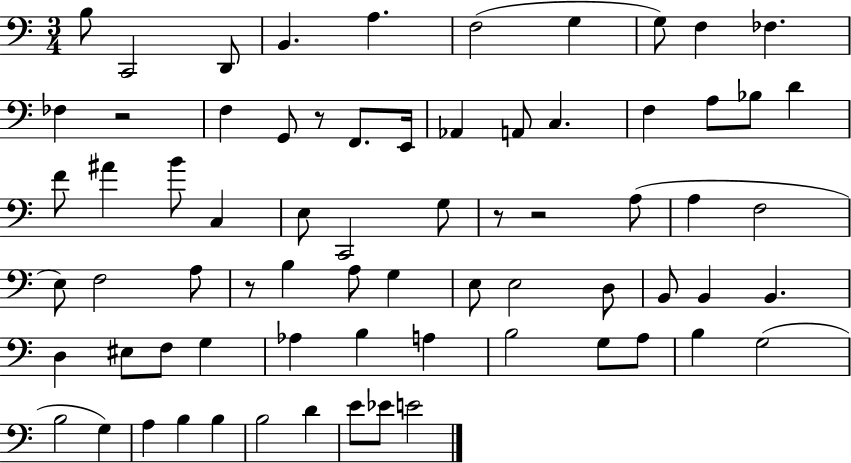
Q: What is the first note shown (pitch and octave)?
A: B3